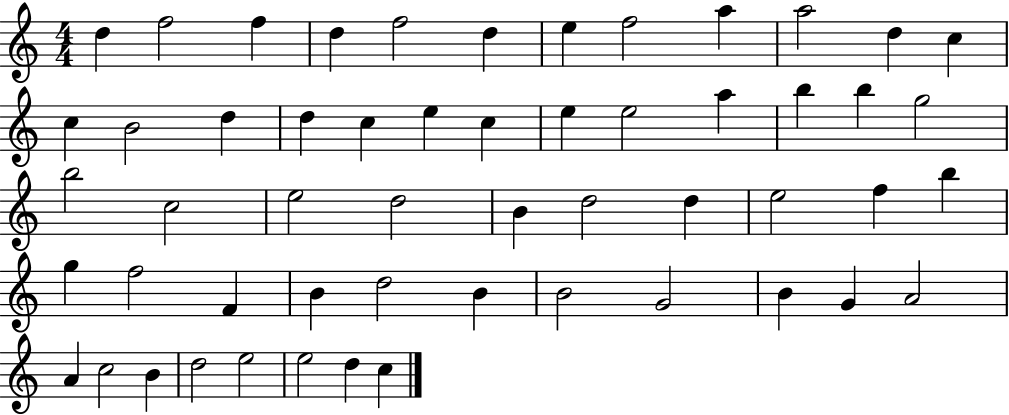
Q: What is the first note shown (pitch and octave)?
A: D5